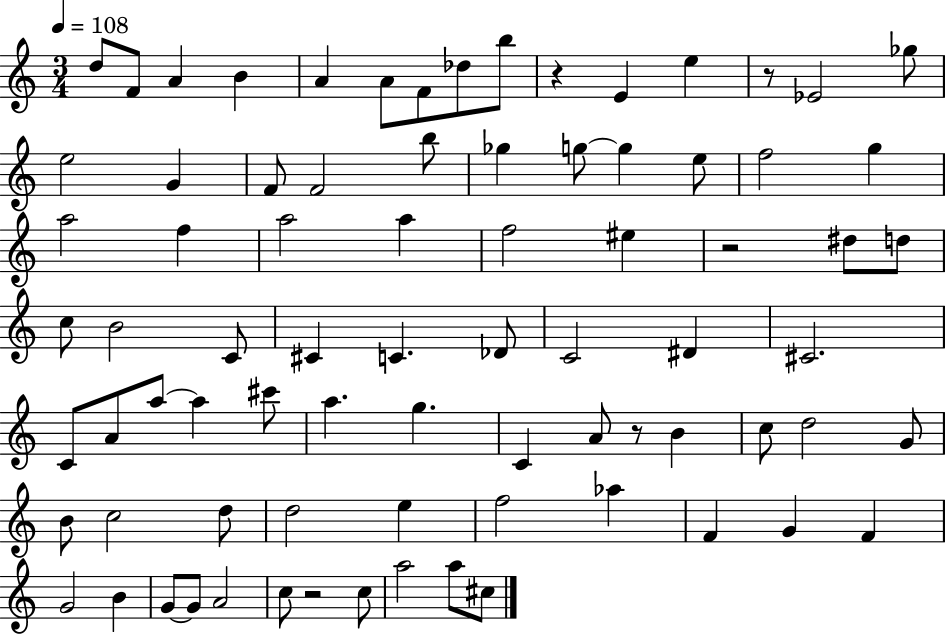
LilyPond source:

{
  \clef treble
  \numericTimeSignature
  \time 3/4
  \key c \major
  \tempo 4 = 108
  d''8 f'8 a'4 b'4 | a'4 a'8 f'8 des''8 b''8 | r4 e'4 e''4 | r8 ees'2 ges''8 | \break e''2 g'4 | f'8 f'2 b''8 | ges''4 g''8~ g''4 e''8 | f''2 g''4 | \break a''2 f''4 | a''2 a''4 | f''2 eis''4 | r2 dis''8 d''8 | \break c''8 b'2 c'8 | cis'4 c'4. des'8 | c'2 dis'4 | cis'2. | \break c'8 a'8 a''8~ a''4 cis'''8 | a''4. g''4. | c'4 a'8 r8 b'4 | c''8 d''2 g'8 | \break b'8 c''2 d''8 | d''2 e''4 | f''2 aes''4 | f'4 g'4 f'4 | \break g'2 b'4 | g'8~ g'8 a'2 | c''8 r2 c''8 | a''2 a''8 cis''8 | \break \bar "|."
}